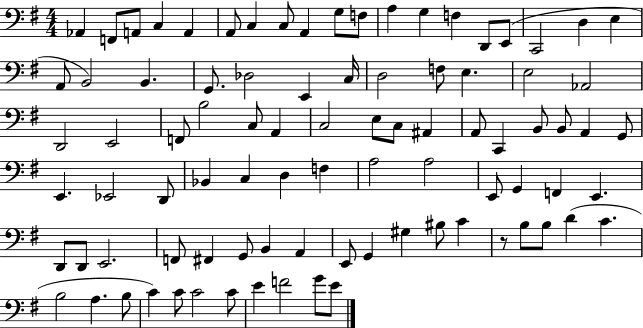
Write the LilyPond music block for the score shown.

{
  \clef bass
  \numericTimeSignature
  \time 4/4
  \key g \major
  aes,4 f,8 a,8 c4 a,4 | a,8 c4 c8 a,4 g8 f8 | a4 g4 f4 d,8 e,8( | c,2 d4 e4 | \break a,8 b,2) b,4. | g,8. des2 e,4 c16 | d2 f8 e4. | e2 aes,2 | \break d,2 e,2 | f,8 b2 c8 a,4 | c2 e8 c8 ais,4 | a,8 c,4 b,8 b,8 a,4 g,8 | \break e,4. ees,2 d,8 | bes,4 c4 d4 f4 | a2 a2 | e,8 g,4 f,4 e,4. | \break d,8 d,8 e,2. | f,8 fis,4 g,8 b,4 a,4 | e,8 g,4 gis4 bis8 c'4 | r8 b8 b8 d'4( c'4. | \break b2 a4. b8 | c'4) c'8 c'2 c'8 | e'4 f'2 g'8 e'8 | \bar "|."
}